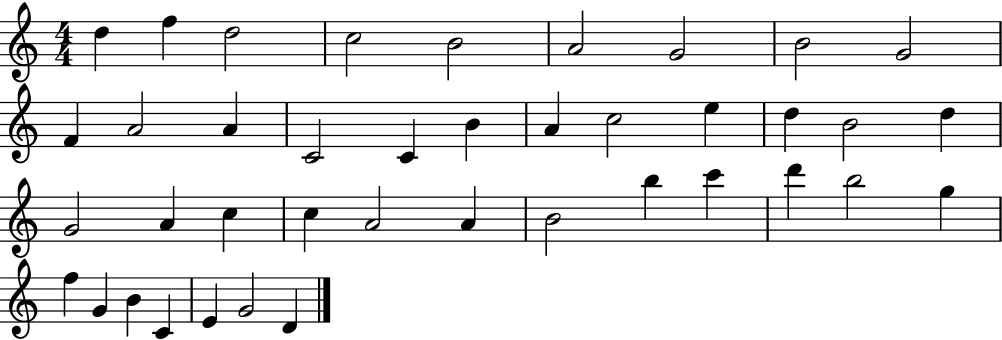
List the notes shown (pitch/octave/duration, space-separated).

D5/q F5/q D5/h C5/h B4/h A4/h G4/h B4/h G4/h F4/q A4/h A4/q C4/h C4/q B4/q A4/q C5/h E5/q D5/q B4/h D5/q G4/h A4/q C5/q C5/q A4/h A4/q B4/h B5/q C6/q D6/q B5/h G5/q F5/q G4/q B4/q C4/q E4/q G4/h D4/q